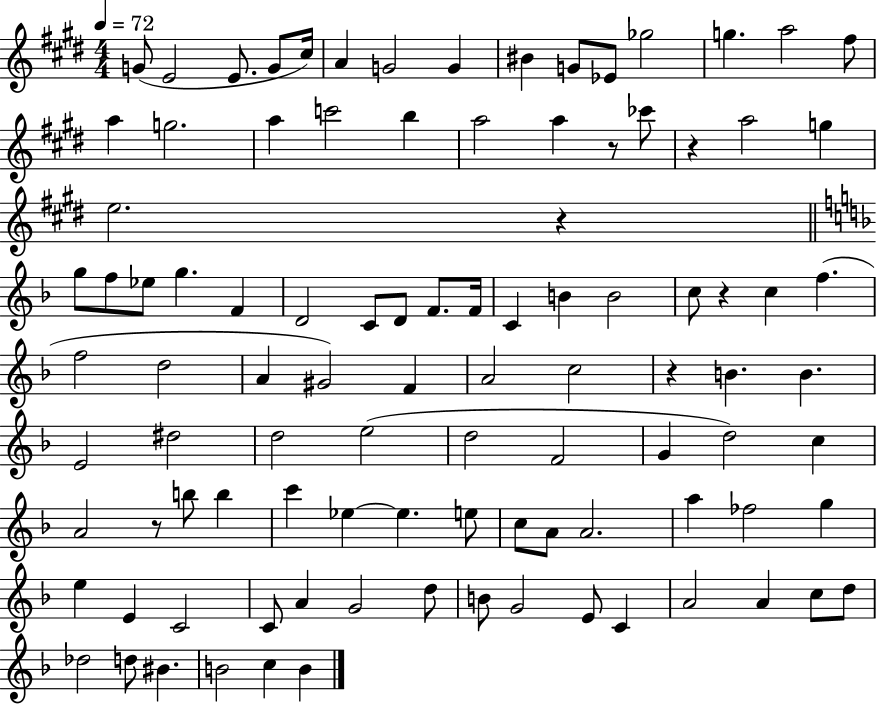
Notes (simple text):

G4/e E4/h E4/e. G4/e C#5/s A4/q G4/h G4/q B#4/q G4/e Eb4/e Gb5/h G5/q. A5/h F#5/e A5/q G5/h. A5/q C6/h B5/q A5/h A5/q R/e Cb6/e R/q A5/h G5/q E5/h. R/q G5/e F5/e Eb5/e G5/q. F4/q D4/h C4/e D4/e F4/e. F4/s C4/q B4/q B4/h C5/e R/q C5/q F5/q. F5/h D5/h A4/q G#4/h F4/q A4/h C5/h R/q B4/q. B4/q. E4/h D#5/h D5/h E5/h D5/h F4/h G4/q D5/h C5/q A4/h R/e B5/e B5/q C6/q Eb5/q Eb5/q. E5/e C5/e A4/e A4/h. A5/q Fb5/h G5/q E5/q E4/q C4/h C4/e A4/q G4/h D5/e B4/e G4/h E4/e C4/q A4/h A4/q C5/e D5/e Db5/h D5/e B#4/q. B4/h C5/q B4/q